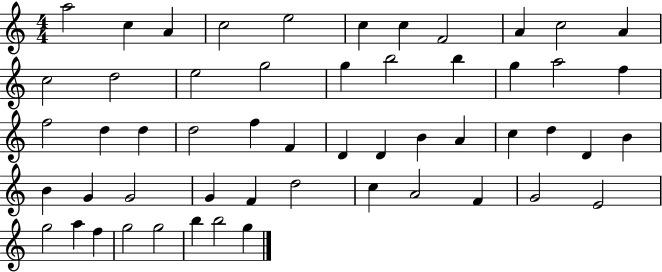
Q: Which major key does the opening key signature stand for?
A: C major